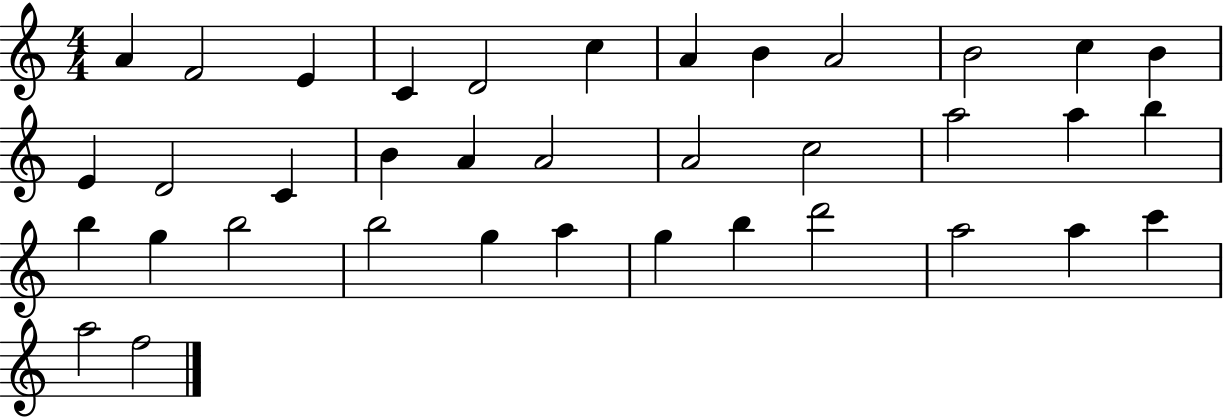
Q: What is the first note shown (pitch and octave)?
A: A4